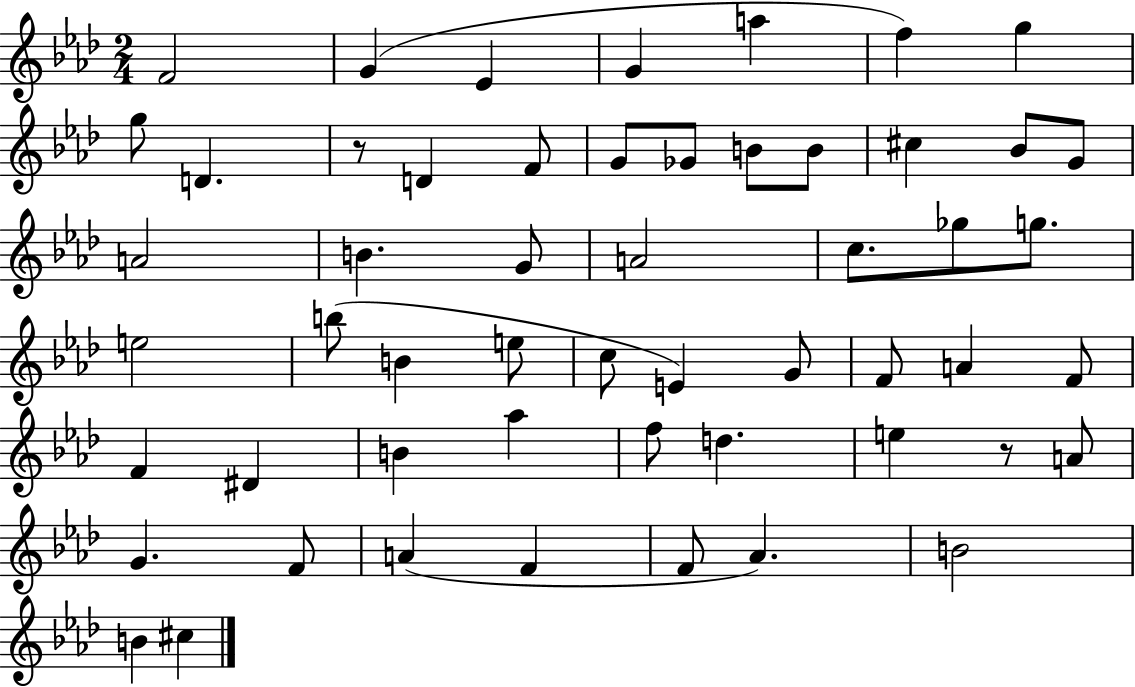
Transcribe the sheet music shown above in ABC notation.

X:1
T:
M:2/4
L:1/8
K:Ab
F4 | (G2 E2 | G2 =a2 | f2) g2 |
g =D3 | z =D2 F | G _G =B =B | ^c2 B G |
=A4 | =B3 G | =A4 | c3/2 _g =g3/2 |
=e4 | (=b =B2 =e | c =E2) G | F =A2 F |
F2 ^D2 | =B2 a2 | f =d3 | =e2 z =A |
G3 F | (=A2 F2 | F A3) | =B4 |
=B2 ^c2 |]